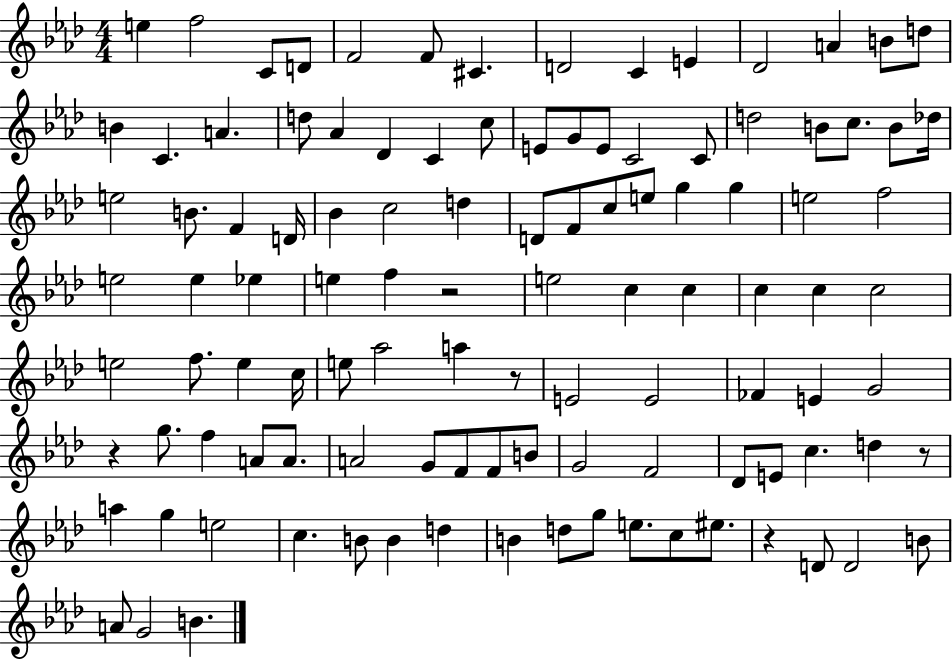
{
  \clef treble
  \numericTimeSignature
  \time 4/4
  \key aes \major
  e''4 f''2 c'8 d'8 | f'2 f'8 cis'4. | d'2 c'4 e'4 | des'2 a'4 b'8 d''8 | \break b'4 c'4. a'4. | d''8 aes'4 des'4 c'4 c''8 | e'8 g'8 e'8 c'2 c'8 | d''2 b'8 c''8. b'8 des''16 | \break e''2 b'8. f'4 d'16 | bes'4 c''2 d''4 | d'8 f'8 c''8 e''8 g''4 g''4 | e''2 f''2 | \break e''2 e''4 ees''4 | e''4 f''4 r2 | e''2 c''4 c''4 | c''4 c''4 c''2 | \break e''2 f''8. e''4 c''16 | e''8 aes''2 a''4 r8 | e'2 e'2 | fes'4 e'4 g'2 | \break r4 g''8. f''4 a'8 a'8. | a'2 g'8 f'8 f'8 b'8 | g'2 f'2 | des'8 e'8 c''4. d''4 r8 | \break a''4 g''4 e''2 | c''4. b'8 b'4 d''4 | b'4 d''8 g''8 e''8. c''8 eis''8. | r4 d'8 d'2 b'8 | \break a'8 g'2 b'4. | \bar "|."
}